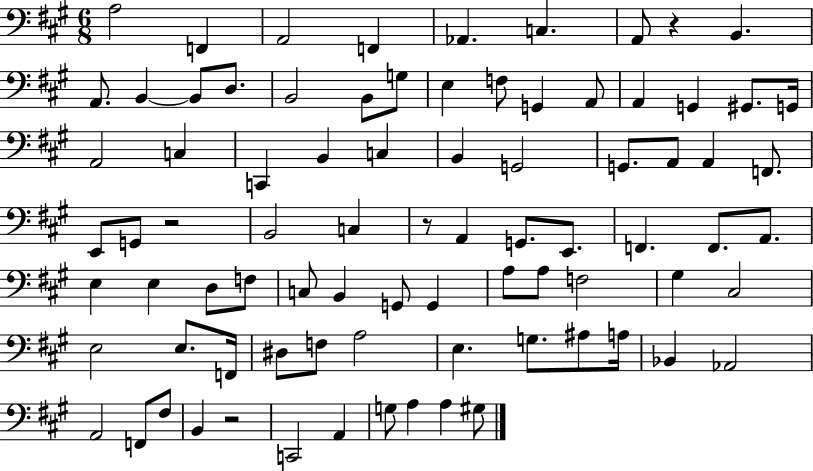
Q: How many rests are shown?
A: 4